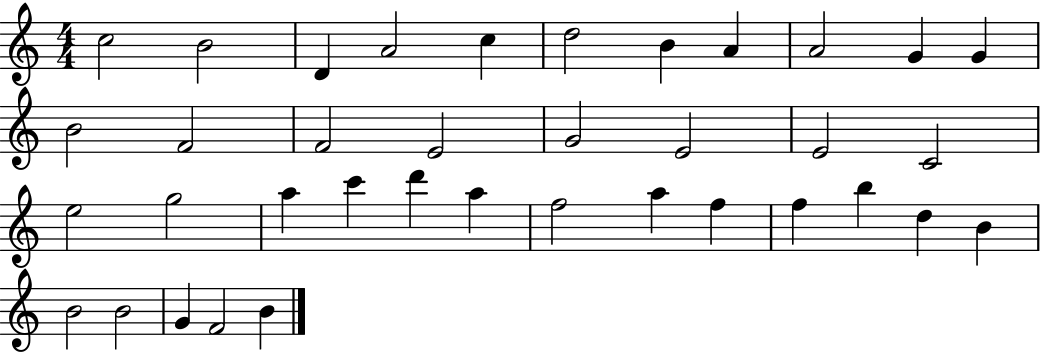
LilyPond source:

{
  \clef treble
  \numericTimeSignature
  \time 4/4
  \key c \major
  c''2 b'2 | d'4 a'2 c''4 | d''2 b'4 a'4 | a'2 g'4 g'4 | \break b'2 f'2 | f'2 e'2 | g'2 e'2 | e'2 c'2 | \break e''2 g''2 | a''4 c'''4 d'''4 a''4 | f''2 a''4 f''4 | f''4 b''4 d''4 b'4 | \break b'2 b'2 | g'4 f'2 b'4 | \bar "|."
}